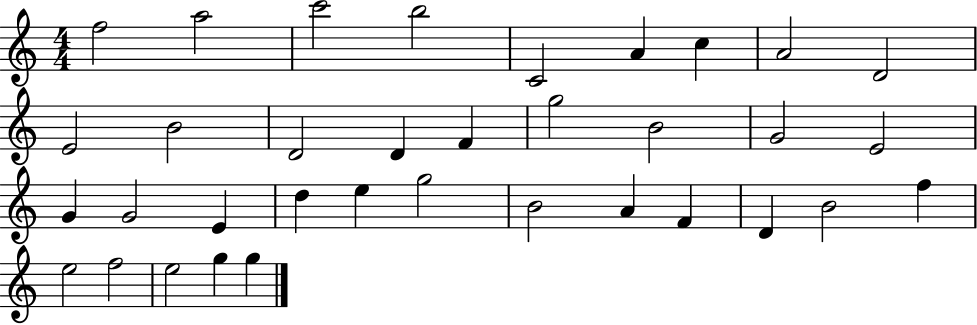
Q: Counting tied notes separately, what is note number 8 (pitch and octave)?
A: A4